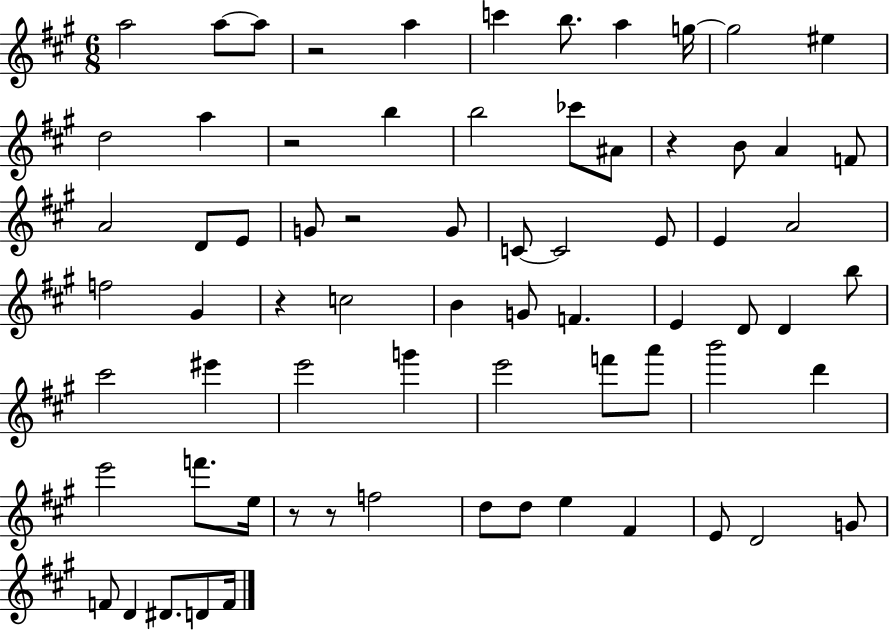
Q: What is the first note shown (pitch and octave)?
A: A5